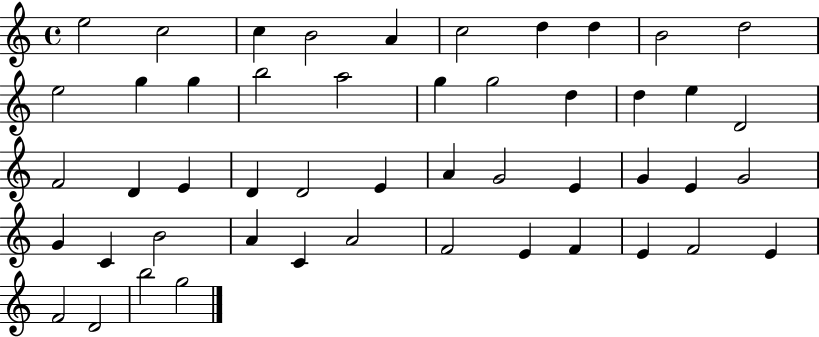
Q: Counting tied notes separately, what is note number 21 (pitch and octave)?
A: D4